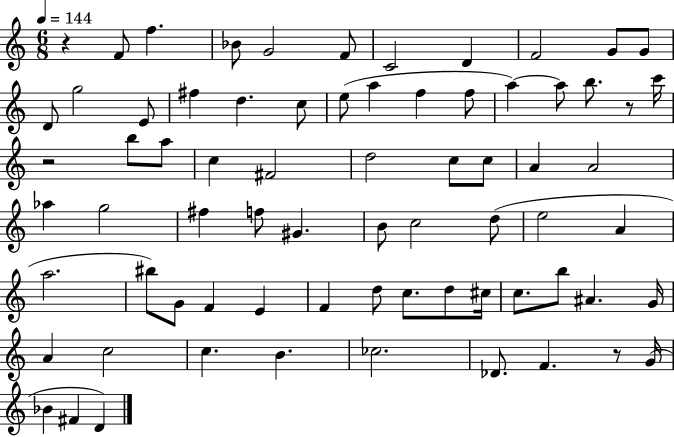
R/q F4/e F5/q. Bb4/e G4/h F4/e C4/h D4/q F4/h G4/e G4/e D4/e G5/h E4/e F#5/q D5/q. C5/e E5/e A5/q F5/q F5/e A5/q A5/e B5/e. R/e C6/s R/h B5/e A5/e C5/q F#4/h D5/h C5/e C5/e A4/q A4/h Ab5/q G5/h F#5/q F5/e G#4/q. B4/e C5/h D5/e E5/h A4/q A5/h. B#5/e G4/e F4/q E4/q F4/q D5/e C5/e. D5/e C#5/s C5/e. B5/e A#4/q. G4/s A4/q C5/h C5/q. B4/q. Cb5/h. Db4/e. F4/q. R/e G4/s Bb4/q F#4/q D4/q